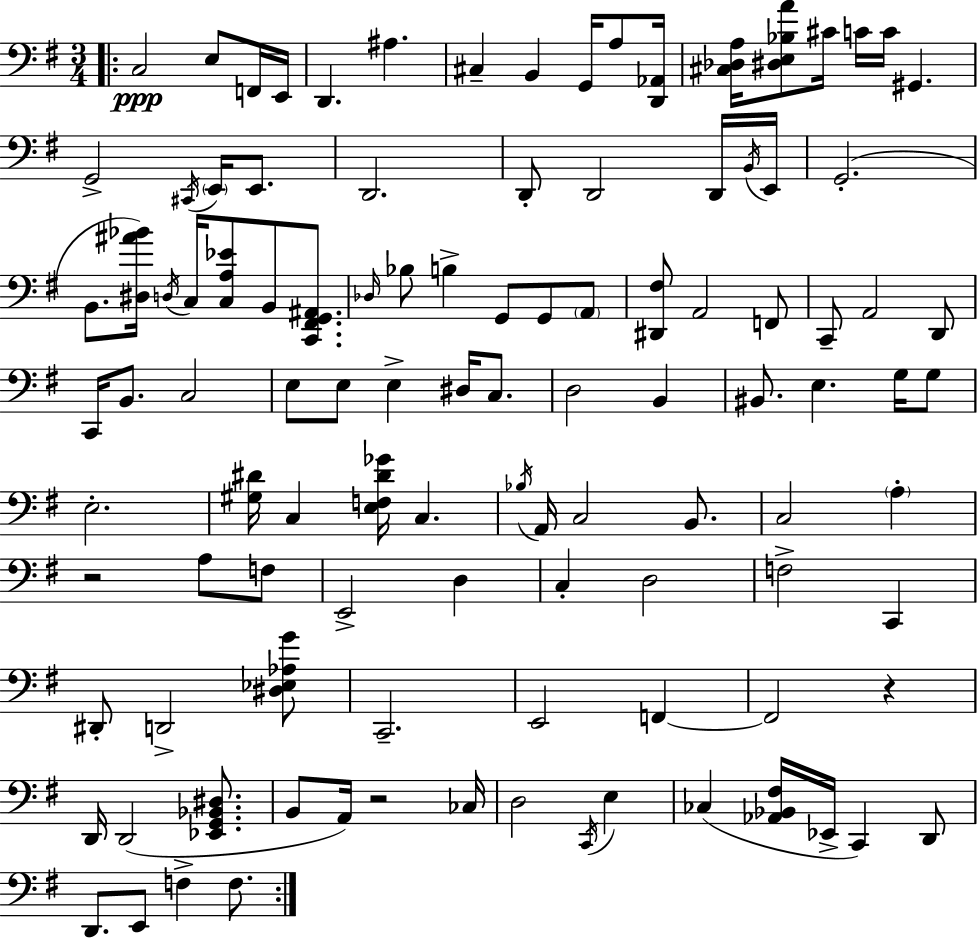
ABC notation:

X:1
T:
M:3/4
L:1/8
K:G clef=bass
|: !ppp!C,4 E, =F,,/2 E,,/2 | D,,3 ^A,3 | !tenuto!^C,2 B,,2 G,,/2 A, [D,,_A,,]/2 | [^C,_D,A,]/2 [^D,E,_B,A] ^C/2 =C/2 =C/2 ^G,,3 |
!accent!G,,4 {/^C,,/2} E,,/2 E,,3/2 | D,,6 | .D,, D,,4 D,,/2 {/B,,/2} E,,/2 | (.G,,6 |
B,,3/2 [^D,^A_B]/2) {/=D,/2} C,/2 [C,=A,_E] =B,, [C,,F,,G,,^A,,]3/2 | {_D,/2} _B, !accent!=B,2 G,, G,, A,, | [^D,,F,] A,,4 =F,, | !tenuto!C,, A,,4 D,, |
C,,/2 B,,3/2 C,4 | E, E, !accent!E,2 ^D,/2 C,3/2 | D,4 B,,2 | ^B,,3/2 E,3 G,/2 G, |
.E,6 | [^G,^D]/2 C,2 [E,=F,^D_G]/2 C,3 | {/_B,/2} A,,/2 C,4 =B,,3/2 | C,4 .A,2 |
z4 A, =F, | !accent!E,,4 D,2 | .C,2 D,4 | !accent!=F,4 C,,2 |
.^D,, !accent!=D,,4 [^D,_E,_A,G] | !tenuto!C,,6 | E,,4 =F,,2- | =F,,4 z2 |
D,,/2 (D,,4 [_E,,G,,_B,,^D,]3/2 | B,, A,,/2) z4 _C,/2 | D,4 {/C,,/2} E,2 | (_C,2 [_A,,_B,,F,]/2 !accent!_E,,/2 =C,,2) D,, |
D,,3/2 E,, !accent!=F,2 =F,3/2 :|